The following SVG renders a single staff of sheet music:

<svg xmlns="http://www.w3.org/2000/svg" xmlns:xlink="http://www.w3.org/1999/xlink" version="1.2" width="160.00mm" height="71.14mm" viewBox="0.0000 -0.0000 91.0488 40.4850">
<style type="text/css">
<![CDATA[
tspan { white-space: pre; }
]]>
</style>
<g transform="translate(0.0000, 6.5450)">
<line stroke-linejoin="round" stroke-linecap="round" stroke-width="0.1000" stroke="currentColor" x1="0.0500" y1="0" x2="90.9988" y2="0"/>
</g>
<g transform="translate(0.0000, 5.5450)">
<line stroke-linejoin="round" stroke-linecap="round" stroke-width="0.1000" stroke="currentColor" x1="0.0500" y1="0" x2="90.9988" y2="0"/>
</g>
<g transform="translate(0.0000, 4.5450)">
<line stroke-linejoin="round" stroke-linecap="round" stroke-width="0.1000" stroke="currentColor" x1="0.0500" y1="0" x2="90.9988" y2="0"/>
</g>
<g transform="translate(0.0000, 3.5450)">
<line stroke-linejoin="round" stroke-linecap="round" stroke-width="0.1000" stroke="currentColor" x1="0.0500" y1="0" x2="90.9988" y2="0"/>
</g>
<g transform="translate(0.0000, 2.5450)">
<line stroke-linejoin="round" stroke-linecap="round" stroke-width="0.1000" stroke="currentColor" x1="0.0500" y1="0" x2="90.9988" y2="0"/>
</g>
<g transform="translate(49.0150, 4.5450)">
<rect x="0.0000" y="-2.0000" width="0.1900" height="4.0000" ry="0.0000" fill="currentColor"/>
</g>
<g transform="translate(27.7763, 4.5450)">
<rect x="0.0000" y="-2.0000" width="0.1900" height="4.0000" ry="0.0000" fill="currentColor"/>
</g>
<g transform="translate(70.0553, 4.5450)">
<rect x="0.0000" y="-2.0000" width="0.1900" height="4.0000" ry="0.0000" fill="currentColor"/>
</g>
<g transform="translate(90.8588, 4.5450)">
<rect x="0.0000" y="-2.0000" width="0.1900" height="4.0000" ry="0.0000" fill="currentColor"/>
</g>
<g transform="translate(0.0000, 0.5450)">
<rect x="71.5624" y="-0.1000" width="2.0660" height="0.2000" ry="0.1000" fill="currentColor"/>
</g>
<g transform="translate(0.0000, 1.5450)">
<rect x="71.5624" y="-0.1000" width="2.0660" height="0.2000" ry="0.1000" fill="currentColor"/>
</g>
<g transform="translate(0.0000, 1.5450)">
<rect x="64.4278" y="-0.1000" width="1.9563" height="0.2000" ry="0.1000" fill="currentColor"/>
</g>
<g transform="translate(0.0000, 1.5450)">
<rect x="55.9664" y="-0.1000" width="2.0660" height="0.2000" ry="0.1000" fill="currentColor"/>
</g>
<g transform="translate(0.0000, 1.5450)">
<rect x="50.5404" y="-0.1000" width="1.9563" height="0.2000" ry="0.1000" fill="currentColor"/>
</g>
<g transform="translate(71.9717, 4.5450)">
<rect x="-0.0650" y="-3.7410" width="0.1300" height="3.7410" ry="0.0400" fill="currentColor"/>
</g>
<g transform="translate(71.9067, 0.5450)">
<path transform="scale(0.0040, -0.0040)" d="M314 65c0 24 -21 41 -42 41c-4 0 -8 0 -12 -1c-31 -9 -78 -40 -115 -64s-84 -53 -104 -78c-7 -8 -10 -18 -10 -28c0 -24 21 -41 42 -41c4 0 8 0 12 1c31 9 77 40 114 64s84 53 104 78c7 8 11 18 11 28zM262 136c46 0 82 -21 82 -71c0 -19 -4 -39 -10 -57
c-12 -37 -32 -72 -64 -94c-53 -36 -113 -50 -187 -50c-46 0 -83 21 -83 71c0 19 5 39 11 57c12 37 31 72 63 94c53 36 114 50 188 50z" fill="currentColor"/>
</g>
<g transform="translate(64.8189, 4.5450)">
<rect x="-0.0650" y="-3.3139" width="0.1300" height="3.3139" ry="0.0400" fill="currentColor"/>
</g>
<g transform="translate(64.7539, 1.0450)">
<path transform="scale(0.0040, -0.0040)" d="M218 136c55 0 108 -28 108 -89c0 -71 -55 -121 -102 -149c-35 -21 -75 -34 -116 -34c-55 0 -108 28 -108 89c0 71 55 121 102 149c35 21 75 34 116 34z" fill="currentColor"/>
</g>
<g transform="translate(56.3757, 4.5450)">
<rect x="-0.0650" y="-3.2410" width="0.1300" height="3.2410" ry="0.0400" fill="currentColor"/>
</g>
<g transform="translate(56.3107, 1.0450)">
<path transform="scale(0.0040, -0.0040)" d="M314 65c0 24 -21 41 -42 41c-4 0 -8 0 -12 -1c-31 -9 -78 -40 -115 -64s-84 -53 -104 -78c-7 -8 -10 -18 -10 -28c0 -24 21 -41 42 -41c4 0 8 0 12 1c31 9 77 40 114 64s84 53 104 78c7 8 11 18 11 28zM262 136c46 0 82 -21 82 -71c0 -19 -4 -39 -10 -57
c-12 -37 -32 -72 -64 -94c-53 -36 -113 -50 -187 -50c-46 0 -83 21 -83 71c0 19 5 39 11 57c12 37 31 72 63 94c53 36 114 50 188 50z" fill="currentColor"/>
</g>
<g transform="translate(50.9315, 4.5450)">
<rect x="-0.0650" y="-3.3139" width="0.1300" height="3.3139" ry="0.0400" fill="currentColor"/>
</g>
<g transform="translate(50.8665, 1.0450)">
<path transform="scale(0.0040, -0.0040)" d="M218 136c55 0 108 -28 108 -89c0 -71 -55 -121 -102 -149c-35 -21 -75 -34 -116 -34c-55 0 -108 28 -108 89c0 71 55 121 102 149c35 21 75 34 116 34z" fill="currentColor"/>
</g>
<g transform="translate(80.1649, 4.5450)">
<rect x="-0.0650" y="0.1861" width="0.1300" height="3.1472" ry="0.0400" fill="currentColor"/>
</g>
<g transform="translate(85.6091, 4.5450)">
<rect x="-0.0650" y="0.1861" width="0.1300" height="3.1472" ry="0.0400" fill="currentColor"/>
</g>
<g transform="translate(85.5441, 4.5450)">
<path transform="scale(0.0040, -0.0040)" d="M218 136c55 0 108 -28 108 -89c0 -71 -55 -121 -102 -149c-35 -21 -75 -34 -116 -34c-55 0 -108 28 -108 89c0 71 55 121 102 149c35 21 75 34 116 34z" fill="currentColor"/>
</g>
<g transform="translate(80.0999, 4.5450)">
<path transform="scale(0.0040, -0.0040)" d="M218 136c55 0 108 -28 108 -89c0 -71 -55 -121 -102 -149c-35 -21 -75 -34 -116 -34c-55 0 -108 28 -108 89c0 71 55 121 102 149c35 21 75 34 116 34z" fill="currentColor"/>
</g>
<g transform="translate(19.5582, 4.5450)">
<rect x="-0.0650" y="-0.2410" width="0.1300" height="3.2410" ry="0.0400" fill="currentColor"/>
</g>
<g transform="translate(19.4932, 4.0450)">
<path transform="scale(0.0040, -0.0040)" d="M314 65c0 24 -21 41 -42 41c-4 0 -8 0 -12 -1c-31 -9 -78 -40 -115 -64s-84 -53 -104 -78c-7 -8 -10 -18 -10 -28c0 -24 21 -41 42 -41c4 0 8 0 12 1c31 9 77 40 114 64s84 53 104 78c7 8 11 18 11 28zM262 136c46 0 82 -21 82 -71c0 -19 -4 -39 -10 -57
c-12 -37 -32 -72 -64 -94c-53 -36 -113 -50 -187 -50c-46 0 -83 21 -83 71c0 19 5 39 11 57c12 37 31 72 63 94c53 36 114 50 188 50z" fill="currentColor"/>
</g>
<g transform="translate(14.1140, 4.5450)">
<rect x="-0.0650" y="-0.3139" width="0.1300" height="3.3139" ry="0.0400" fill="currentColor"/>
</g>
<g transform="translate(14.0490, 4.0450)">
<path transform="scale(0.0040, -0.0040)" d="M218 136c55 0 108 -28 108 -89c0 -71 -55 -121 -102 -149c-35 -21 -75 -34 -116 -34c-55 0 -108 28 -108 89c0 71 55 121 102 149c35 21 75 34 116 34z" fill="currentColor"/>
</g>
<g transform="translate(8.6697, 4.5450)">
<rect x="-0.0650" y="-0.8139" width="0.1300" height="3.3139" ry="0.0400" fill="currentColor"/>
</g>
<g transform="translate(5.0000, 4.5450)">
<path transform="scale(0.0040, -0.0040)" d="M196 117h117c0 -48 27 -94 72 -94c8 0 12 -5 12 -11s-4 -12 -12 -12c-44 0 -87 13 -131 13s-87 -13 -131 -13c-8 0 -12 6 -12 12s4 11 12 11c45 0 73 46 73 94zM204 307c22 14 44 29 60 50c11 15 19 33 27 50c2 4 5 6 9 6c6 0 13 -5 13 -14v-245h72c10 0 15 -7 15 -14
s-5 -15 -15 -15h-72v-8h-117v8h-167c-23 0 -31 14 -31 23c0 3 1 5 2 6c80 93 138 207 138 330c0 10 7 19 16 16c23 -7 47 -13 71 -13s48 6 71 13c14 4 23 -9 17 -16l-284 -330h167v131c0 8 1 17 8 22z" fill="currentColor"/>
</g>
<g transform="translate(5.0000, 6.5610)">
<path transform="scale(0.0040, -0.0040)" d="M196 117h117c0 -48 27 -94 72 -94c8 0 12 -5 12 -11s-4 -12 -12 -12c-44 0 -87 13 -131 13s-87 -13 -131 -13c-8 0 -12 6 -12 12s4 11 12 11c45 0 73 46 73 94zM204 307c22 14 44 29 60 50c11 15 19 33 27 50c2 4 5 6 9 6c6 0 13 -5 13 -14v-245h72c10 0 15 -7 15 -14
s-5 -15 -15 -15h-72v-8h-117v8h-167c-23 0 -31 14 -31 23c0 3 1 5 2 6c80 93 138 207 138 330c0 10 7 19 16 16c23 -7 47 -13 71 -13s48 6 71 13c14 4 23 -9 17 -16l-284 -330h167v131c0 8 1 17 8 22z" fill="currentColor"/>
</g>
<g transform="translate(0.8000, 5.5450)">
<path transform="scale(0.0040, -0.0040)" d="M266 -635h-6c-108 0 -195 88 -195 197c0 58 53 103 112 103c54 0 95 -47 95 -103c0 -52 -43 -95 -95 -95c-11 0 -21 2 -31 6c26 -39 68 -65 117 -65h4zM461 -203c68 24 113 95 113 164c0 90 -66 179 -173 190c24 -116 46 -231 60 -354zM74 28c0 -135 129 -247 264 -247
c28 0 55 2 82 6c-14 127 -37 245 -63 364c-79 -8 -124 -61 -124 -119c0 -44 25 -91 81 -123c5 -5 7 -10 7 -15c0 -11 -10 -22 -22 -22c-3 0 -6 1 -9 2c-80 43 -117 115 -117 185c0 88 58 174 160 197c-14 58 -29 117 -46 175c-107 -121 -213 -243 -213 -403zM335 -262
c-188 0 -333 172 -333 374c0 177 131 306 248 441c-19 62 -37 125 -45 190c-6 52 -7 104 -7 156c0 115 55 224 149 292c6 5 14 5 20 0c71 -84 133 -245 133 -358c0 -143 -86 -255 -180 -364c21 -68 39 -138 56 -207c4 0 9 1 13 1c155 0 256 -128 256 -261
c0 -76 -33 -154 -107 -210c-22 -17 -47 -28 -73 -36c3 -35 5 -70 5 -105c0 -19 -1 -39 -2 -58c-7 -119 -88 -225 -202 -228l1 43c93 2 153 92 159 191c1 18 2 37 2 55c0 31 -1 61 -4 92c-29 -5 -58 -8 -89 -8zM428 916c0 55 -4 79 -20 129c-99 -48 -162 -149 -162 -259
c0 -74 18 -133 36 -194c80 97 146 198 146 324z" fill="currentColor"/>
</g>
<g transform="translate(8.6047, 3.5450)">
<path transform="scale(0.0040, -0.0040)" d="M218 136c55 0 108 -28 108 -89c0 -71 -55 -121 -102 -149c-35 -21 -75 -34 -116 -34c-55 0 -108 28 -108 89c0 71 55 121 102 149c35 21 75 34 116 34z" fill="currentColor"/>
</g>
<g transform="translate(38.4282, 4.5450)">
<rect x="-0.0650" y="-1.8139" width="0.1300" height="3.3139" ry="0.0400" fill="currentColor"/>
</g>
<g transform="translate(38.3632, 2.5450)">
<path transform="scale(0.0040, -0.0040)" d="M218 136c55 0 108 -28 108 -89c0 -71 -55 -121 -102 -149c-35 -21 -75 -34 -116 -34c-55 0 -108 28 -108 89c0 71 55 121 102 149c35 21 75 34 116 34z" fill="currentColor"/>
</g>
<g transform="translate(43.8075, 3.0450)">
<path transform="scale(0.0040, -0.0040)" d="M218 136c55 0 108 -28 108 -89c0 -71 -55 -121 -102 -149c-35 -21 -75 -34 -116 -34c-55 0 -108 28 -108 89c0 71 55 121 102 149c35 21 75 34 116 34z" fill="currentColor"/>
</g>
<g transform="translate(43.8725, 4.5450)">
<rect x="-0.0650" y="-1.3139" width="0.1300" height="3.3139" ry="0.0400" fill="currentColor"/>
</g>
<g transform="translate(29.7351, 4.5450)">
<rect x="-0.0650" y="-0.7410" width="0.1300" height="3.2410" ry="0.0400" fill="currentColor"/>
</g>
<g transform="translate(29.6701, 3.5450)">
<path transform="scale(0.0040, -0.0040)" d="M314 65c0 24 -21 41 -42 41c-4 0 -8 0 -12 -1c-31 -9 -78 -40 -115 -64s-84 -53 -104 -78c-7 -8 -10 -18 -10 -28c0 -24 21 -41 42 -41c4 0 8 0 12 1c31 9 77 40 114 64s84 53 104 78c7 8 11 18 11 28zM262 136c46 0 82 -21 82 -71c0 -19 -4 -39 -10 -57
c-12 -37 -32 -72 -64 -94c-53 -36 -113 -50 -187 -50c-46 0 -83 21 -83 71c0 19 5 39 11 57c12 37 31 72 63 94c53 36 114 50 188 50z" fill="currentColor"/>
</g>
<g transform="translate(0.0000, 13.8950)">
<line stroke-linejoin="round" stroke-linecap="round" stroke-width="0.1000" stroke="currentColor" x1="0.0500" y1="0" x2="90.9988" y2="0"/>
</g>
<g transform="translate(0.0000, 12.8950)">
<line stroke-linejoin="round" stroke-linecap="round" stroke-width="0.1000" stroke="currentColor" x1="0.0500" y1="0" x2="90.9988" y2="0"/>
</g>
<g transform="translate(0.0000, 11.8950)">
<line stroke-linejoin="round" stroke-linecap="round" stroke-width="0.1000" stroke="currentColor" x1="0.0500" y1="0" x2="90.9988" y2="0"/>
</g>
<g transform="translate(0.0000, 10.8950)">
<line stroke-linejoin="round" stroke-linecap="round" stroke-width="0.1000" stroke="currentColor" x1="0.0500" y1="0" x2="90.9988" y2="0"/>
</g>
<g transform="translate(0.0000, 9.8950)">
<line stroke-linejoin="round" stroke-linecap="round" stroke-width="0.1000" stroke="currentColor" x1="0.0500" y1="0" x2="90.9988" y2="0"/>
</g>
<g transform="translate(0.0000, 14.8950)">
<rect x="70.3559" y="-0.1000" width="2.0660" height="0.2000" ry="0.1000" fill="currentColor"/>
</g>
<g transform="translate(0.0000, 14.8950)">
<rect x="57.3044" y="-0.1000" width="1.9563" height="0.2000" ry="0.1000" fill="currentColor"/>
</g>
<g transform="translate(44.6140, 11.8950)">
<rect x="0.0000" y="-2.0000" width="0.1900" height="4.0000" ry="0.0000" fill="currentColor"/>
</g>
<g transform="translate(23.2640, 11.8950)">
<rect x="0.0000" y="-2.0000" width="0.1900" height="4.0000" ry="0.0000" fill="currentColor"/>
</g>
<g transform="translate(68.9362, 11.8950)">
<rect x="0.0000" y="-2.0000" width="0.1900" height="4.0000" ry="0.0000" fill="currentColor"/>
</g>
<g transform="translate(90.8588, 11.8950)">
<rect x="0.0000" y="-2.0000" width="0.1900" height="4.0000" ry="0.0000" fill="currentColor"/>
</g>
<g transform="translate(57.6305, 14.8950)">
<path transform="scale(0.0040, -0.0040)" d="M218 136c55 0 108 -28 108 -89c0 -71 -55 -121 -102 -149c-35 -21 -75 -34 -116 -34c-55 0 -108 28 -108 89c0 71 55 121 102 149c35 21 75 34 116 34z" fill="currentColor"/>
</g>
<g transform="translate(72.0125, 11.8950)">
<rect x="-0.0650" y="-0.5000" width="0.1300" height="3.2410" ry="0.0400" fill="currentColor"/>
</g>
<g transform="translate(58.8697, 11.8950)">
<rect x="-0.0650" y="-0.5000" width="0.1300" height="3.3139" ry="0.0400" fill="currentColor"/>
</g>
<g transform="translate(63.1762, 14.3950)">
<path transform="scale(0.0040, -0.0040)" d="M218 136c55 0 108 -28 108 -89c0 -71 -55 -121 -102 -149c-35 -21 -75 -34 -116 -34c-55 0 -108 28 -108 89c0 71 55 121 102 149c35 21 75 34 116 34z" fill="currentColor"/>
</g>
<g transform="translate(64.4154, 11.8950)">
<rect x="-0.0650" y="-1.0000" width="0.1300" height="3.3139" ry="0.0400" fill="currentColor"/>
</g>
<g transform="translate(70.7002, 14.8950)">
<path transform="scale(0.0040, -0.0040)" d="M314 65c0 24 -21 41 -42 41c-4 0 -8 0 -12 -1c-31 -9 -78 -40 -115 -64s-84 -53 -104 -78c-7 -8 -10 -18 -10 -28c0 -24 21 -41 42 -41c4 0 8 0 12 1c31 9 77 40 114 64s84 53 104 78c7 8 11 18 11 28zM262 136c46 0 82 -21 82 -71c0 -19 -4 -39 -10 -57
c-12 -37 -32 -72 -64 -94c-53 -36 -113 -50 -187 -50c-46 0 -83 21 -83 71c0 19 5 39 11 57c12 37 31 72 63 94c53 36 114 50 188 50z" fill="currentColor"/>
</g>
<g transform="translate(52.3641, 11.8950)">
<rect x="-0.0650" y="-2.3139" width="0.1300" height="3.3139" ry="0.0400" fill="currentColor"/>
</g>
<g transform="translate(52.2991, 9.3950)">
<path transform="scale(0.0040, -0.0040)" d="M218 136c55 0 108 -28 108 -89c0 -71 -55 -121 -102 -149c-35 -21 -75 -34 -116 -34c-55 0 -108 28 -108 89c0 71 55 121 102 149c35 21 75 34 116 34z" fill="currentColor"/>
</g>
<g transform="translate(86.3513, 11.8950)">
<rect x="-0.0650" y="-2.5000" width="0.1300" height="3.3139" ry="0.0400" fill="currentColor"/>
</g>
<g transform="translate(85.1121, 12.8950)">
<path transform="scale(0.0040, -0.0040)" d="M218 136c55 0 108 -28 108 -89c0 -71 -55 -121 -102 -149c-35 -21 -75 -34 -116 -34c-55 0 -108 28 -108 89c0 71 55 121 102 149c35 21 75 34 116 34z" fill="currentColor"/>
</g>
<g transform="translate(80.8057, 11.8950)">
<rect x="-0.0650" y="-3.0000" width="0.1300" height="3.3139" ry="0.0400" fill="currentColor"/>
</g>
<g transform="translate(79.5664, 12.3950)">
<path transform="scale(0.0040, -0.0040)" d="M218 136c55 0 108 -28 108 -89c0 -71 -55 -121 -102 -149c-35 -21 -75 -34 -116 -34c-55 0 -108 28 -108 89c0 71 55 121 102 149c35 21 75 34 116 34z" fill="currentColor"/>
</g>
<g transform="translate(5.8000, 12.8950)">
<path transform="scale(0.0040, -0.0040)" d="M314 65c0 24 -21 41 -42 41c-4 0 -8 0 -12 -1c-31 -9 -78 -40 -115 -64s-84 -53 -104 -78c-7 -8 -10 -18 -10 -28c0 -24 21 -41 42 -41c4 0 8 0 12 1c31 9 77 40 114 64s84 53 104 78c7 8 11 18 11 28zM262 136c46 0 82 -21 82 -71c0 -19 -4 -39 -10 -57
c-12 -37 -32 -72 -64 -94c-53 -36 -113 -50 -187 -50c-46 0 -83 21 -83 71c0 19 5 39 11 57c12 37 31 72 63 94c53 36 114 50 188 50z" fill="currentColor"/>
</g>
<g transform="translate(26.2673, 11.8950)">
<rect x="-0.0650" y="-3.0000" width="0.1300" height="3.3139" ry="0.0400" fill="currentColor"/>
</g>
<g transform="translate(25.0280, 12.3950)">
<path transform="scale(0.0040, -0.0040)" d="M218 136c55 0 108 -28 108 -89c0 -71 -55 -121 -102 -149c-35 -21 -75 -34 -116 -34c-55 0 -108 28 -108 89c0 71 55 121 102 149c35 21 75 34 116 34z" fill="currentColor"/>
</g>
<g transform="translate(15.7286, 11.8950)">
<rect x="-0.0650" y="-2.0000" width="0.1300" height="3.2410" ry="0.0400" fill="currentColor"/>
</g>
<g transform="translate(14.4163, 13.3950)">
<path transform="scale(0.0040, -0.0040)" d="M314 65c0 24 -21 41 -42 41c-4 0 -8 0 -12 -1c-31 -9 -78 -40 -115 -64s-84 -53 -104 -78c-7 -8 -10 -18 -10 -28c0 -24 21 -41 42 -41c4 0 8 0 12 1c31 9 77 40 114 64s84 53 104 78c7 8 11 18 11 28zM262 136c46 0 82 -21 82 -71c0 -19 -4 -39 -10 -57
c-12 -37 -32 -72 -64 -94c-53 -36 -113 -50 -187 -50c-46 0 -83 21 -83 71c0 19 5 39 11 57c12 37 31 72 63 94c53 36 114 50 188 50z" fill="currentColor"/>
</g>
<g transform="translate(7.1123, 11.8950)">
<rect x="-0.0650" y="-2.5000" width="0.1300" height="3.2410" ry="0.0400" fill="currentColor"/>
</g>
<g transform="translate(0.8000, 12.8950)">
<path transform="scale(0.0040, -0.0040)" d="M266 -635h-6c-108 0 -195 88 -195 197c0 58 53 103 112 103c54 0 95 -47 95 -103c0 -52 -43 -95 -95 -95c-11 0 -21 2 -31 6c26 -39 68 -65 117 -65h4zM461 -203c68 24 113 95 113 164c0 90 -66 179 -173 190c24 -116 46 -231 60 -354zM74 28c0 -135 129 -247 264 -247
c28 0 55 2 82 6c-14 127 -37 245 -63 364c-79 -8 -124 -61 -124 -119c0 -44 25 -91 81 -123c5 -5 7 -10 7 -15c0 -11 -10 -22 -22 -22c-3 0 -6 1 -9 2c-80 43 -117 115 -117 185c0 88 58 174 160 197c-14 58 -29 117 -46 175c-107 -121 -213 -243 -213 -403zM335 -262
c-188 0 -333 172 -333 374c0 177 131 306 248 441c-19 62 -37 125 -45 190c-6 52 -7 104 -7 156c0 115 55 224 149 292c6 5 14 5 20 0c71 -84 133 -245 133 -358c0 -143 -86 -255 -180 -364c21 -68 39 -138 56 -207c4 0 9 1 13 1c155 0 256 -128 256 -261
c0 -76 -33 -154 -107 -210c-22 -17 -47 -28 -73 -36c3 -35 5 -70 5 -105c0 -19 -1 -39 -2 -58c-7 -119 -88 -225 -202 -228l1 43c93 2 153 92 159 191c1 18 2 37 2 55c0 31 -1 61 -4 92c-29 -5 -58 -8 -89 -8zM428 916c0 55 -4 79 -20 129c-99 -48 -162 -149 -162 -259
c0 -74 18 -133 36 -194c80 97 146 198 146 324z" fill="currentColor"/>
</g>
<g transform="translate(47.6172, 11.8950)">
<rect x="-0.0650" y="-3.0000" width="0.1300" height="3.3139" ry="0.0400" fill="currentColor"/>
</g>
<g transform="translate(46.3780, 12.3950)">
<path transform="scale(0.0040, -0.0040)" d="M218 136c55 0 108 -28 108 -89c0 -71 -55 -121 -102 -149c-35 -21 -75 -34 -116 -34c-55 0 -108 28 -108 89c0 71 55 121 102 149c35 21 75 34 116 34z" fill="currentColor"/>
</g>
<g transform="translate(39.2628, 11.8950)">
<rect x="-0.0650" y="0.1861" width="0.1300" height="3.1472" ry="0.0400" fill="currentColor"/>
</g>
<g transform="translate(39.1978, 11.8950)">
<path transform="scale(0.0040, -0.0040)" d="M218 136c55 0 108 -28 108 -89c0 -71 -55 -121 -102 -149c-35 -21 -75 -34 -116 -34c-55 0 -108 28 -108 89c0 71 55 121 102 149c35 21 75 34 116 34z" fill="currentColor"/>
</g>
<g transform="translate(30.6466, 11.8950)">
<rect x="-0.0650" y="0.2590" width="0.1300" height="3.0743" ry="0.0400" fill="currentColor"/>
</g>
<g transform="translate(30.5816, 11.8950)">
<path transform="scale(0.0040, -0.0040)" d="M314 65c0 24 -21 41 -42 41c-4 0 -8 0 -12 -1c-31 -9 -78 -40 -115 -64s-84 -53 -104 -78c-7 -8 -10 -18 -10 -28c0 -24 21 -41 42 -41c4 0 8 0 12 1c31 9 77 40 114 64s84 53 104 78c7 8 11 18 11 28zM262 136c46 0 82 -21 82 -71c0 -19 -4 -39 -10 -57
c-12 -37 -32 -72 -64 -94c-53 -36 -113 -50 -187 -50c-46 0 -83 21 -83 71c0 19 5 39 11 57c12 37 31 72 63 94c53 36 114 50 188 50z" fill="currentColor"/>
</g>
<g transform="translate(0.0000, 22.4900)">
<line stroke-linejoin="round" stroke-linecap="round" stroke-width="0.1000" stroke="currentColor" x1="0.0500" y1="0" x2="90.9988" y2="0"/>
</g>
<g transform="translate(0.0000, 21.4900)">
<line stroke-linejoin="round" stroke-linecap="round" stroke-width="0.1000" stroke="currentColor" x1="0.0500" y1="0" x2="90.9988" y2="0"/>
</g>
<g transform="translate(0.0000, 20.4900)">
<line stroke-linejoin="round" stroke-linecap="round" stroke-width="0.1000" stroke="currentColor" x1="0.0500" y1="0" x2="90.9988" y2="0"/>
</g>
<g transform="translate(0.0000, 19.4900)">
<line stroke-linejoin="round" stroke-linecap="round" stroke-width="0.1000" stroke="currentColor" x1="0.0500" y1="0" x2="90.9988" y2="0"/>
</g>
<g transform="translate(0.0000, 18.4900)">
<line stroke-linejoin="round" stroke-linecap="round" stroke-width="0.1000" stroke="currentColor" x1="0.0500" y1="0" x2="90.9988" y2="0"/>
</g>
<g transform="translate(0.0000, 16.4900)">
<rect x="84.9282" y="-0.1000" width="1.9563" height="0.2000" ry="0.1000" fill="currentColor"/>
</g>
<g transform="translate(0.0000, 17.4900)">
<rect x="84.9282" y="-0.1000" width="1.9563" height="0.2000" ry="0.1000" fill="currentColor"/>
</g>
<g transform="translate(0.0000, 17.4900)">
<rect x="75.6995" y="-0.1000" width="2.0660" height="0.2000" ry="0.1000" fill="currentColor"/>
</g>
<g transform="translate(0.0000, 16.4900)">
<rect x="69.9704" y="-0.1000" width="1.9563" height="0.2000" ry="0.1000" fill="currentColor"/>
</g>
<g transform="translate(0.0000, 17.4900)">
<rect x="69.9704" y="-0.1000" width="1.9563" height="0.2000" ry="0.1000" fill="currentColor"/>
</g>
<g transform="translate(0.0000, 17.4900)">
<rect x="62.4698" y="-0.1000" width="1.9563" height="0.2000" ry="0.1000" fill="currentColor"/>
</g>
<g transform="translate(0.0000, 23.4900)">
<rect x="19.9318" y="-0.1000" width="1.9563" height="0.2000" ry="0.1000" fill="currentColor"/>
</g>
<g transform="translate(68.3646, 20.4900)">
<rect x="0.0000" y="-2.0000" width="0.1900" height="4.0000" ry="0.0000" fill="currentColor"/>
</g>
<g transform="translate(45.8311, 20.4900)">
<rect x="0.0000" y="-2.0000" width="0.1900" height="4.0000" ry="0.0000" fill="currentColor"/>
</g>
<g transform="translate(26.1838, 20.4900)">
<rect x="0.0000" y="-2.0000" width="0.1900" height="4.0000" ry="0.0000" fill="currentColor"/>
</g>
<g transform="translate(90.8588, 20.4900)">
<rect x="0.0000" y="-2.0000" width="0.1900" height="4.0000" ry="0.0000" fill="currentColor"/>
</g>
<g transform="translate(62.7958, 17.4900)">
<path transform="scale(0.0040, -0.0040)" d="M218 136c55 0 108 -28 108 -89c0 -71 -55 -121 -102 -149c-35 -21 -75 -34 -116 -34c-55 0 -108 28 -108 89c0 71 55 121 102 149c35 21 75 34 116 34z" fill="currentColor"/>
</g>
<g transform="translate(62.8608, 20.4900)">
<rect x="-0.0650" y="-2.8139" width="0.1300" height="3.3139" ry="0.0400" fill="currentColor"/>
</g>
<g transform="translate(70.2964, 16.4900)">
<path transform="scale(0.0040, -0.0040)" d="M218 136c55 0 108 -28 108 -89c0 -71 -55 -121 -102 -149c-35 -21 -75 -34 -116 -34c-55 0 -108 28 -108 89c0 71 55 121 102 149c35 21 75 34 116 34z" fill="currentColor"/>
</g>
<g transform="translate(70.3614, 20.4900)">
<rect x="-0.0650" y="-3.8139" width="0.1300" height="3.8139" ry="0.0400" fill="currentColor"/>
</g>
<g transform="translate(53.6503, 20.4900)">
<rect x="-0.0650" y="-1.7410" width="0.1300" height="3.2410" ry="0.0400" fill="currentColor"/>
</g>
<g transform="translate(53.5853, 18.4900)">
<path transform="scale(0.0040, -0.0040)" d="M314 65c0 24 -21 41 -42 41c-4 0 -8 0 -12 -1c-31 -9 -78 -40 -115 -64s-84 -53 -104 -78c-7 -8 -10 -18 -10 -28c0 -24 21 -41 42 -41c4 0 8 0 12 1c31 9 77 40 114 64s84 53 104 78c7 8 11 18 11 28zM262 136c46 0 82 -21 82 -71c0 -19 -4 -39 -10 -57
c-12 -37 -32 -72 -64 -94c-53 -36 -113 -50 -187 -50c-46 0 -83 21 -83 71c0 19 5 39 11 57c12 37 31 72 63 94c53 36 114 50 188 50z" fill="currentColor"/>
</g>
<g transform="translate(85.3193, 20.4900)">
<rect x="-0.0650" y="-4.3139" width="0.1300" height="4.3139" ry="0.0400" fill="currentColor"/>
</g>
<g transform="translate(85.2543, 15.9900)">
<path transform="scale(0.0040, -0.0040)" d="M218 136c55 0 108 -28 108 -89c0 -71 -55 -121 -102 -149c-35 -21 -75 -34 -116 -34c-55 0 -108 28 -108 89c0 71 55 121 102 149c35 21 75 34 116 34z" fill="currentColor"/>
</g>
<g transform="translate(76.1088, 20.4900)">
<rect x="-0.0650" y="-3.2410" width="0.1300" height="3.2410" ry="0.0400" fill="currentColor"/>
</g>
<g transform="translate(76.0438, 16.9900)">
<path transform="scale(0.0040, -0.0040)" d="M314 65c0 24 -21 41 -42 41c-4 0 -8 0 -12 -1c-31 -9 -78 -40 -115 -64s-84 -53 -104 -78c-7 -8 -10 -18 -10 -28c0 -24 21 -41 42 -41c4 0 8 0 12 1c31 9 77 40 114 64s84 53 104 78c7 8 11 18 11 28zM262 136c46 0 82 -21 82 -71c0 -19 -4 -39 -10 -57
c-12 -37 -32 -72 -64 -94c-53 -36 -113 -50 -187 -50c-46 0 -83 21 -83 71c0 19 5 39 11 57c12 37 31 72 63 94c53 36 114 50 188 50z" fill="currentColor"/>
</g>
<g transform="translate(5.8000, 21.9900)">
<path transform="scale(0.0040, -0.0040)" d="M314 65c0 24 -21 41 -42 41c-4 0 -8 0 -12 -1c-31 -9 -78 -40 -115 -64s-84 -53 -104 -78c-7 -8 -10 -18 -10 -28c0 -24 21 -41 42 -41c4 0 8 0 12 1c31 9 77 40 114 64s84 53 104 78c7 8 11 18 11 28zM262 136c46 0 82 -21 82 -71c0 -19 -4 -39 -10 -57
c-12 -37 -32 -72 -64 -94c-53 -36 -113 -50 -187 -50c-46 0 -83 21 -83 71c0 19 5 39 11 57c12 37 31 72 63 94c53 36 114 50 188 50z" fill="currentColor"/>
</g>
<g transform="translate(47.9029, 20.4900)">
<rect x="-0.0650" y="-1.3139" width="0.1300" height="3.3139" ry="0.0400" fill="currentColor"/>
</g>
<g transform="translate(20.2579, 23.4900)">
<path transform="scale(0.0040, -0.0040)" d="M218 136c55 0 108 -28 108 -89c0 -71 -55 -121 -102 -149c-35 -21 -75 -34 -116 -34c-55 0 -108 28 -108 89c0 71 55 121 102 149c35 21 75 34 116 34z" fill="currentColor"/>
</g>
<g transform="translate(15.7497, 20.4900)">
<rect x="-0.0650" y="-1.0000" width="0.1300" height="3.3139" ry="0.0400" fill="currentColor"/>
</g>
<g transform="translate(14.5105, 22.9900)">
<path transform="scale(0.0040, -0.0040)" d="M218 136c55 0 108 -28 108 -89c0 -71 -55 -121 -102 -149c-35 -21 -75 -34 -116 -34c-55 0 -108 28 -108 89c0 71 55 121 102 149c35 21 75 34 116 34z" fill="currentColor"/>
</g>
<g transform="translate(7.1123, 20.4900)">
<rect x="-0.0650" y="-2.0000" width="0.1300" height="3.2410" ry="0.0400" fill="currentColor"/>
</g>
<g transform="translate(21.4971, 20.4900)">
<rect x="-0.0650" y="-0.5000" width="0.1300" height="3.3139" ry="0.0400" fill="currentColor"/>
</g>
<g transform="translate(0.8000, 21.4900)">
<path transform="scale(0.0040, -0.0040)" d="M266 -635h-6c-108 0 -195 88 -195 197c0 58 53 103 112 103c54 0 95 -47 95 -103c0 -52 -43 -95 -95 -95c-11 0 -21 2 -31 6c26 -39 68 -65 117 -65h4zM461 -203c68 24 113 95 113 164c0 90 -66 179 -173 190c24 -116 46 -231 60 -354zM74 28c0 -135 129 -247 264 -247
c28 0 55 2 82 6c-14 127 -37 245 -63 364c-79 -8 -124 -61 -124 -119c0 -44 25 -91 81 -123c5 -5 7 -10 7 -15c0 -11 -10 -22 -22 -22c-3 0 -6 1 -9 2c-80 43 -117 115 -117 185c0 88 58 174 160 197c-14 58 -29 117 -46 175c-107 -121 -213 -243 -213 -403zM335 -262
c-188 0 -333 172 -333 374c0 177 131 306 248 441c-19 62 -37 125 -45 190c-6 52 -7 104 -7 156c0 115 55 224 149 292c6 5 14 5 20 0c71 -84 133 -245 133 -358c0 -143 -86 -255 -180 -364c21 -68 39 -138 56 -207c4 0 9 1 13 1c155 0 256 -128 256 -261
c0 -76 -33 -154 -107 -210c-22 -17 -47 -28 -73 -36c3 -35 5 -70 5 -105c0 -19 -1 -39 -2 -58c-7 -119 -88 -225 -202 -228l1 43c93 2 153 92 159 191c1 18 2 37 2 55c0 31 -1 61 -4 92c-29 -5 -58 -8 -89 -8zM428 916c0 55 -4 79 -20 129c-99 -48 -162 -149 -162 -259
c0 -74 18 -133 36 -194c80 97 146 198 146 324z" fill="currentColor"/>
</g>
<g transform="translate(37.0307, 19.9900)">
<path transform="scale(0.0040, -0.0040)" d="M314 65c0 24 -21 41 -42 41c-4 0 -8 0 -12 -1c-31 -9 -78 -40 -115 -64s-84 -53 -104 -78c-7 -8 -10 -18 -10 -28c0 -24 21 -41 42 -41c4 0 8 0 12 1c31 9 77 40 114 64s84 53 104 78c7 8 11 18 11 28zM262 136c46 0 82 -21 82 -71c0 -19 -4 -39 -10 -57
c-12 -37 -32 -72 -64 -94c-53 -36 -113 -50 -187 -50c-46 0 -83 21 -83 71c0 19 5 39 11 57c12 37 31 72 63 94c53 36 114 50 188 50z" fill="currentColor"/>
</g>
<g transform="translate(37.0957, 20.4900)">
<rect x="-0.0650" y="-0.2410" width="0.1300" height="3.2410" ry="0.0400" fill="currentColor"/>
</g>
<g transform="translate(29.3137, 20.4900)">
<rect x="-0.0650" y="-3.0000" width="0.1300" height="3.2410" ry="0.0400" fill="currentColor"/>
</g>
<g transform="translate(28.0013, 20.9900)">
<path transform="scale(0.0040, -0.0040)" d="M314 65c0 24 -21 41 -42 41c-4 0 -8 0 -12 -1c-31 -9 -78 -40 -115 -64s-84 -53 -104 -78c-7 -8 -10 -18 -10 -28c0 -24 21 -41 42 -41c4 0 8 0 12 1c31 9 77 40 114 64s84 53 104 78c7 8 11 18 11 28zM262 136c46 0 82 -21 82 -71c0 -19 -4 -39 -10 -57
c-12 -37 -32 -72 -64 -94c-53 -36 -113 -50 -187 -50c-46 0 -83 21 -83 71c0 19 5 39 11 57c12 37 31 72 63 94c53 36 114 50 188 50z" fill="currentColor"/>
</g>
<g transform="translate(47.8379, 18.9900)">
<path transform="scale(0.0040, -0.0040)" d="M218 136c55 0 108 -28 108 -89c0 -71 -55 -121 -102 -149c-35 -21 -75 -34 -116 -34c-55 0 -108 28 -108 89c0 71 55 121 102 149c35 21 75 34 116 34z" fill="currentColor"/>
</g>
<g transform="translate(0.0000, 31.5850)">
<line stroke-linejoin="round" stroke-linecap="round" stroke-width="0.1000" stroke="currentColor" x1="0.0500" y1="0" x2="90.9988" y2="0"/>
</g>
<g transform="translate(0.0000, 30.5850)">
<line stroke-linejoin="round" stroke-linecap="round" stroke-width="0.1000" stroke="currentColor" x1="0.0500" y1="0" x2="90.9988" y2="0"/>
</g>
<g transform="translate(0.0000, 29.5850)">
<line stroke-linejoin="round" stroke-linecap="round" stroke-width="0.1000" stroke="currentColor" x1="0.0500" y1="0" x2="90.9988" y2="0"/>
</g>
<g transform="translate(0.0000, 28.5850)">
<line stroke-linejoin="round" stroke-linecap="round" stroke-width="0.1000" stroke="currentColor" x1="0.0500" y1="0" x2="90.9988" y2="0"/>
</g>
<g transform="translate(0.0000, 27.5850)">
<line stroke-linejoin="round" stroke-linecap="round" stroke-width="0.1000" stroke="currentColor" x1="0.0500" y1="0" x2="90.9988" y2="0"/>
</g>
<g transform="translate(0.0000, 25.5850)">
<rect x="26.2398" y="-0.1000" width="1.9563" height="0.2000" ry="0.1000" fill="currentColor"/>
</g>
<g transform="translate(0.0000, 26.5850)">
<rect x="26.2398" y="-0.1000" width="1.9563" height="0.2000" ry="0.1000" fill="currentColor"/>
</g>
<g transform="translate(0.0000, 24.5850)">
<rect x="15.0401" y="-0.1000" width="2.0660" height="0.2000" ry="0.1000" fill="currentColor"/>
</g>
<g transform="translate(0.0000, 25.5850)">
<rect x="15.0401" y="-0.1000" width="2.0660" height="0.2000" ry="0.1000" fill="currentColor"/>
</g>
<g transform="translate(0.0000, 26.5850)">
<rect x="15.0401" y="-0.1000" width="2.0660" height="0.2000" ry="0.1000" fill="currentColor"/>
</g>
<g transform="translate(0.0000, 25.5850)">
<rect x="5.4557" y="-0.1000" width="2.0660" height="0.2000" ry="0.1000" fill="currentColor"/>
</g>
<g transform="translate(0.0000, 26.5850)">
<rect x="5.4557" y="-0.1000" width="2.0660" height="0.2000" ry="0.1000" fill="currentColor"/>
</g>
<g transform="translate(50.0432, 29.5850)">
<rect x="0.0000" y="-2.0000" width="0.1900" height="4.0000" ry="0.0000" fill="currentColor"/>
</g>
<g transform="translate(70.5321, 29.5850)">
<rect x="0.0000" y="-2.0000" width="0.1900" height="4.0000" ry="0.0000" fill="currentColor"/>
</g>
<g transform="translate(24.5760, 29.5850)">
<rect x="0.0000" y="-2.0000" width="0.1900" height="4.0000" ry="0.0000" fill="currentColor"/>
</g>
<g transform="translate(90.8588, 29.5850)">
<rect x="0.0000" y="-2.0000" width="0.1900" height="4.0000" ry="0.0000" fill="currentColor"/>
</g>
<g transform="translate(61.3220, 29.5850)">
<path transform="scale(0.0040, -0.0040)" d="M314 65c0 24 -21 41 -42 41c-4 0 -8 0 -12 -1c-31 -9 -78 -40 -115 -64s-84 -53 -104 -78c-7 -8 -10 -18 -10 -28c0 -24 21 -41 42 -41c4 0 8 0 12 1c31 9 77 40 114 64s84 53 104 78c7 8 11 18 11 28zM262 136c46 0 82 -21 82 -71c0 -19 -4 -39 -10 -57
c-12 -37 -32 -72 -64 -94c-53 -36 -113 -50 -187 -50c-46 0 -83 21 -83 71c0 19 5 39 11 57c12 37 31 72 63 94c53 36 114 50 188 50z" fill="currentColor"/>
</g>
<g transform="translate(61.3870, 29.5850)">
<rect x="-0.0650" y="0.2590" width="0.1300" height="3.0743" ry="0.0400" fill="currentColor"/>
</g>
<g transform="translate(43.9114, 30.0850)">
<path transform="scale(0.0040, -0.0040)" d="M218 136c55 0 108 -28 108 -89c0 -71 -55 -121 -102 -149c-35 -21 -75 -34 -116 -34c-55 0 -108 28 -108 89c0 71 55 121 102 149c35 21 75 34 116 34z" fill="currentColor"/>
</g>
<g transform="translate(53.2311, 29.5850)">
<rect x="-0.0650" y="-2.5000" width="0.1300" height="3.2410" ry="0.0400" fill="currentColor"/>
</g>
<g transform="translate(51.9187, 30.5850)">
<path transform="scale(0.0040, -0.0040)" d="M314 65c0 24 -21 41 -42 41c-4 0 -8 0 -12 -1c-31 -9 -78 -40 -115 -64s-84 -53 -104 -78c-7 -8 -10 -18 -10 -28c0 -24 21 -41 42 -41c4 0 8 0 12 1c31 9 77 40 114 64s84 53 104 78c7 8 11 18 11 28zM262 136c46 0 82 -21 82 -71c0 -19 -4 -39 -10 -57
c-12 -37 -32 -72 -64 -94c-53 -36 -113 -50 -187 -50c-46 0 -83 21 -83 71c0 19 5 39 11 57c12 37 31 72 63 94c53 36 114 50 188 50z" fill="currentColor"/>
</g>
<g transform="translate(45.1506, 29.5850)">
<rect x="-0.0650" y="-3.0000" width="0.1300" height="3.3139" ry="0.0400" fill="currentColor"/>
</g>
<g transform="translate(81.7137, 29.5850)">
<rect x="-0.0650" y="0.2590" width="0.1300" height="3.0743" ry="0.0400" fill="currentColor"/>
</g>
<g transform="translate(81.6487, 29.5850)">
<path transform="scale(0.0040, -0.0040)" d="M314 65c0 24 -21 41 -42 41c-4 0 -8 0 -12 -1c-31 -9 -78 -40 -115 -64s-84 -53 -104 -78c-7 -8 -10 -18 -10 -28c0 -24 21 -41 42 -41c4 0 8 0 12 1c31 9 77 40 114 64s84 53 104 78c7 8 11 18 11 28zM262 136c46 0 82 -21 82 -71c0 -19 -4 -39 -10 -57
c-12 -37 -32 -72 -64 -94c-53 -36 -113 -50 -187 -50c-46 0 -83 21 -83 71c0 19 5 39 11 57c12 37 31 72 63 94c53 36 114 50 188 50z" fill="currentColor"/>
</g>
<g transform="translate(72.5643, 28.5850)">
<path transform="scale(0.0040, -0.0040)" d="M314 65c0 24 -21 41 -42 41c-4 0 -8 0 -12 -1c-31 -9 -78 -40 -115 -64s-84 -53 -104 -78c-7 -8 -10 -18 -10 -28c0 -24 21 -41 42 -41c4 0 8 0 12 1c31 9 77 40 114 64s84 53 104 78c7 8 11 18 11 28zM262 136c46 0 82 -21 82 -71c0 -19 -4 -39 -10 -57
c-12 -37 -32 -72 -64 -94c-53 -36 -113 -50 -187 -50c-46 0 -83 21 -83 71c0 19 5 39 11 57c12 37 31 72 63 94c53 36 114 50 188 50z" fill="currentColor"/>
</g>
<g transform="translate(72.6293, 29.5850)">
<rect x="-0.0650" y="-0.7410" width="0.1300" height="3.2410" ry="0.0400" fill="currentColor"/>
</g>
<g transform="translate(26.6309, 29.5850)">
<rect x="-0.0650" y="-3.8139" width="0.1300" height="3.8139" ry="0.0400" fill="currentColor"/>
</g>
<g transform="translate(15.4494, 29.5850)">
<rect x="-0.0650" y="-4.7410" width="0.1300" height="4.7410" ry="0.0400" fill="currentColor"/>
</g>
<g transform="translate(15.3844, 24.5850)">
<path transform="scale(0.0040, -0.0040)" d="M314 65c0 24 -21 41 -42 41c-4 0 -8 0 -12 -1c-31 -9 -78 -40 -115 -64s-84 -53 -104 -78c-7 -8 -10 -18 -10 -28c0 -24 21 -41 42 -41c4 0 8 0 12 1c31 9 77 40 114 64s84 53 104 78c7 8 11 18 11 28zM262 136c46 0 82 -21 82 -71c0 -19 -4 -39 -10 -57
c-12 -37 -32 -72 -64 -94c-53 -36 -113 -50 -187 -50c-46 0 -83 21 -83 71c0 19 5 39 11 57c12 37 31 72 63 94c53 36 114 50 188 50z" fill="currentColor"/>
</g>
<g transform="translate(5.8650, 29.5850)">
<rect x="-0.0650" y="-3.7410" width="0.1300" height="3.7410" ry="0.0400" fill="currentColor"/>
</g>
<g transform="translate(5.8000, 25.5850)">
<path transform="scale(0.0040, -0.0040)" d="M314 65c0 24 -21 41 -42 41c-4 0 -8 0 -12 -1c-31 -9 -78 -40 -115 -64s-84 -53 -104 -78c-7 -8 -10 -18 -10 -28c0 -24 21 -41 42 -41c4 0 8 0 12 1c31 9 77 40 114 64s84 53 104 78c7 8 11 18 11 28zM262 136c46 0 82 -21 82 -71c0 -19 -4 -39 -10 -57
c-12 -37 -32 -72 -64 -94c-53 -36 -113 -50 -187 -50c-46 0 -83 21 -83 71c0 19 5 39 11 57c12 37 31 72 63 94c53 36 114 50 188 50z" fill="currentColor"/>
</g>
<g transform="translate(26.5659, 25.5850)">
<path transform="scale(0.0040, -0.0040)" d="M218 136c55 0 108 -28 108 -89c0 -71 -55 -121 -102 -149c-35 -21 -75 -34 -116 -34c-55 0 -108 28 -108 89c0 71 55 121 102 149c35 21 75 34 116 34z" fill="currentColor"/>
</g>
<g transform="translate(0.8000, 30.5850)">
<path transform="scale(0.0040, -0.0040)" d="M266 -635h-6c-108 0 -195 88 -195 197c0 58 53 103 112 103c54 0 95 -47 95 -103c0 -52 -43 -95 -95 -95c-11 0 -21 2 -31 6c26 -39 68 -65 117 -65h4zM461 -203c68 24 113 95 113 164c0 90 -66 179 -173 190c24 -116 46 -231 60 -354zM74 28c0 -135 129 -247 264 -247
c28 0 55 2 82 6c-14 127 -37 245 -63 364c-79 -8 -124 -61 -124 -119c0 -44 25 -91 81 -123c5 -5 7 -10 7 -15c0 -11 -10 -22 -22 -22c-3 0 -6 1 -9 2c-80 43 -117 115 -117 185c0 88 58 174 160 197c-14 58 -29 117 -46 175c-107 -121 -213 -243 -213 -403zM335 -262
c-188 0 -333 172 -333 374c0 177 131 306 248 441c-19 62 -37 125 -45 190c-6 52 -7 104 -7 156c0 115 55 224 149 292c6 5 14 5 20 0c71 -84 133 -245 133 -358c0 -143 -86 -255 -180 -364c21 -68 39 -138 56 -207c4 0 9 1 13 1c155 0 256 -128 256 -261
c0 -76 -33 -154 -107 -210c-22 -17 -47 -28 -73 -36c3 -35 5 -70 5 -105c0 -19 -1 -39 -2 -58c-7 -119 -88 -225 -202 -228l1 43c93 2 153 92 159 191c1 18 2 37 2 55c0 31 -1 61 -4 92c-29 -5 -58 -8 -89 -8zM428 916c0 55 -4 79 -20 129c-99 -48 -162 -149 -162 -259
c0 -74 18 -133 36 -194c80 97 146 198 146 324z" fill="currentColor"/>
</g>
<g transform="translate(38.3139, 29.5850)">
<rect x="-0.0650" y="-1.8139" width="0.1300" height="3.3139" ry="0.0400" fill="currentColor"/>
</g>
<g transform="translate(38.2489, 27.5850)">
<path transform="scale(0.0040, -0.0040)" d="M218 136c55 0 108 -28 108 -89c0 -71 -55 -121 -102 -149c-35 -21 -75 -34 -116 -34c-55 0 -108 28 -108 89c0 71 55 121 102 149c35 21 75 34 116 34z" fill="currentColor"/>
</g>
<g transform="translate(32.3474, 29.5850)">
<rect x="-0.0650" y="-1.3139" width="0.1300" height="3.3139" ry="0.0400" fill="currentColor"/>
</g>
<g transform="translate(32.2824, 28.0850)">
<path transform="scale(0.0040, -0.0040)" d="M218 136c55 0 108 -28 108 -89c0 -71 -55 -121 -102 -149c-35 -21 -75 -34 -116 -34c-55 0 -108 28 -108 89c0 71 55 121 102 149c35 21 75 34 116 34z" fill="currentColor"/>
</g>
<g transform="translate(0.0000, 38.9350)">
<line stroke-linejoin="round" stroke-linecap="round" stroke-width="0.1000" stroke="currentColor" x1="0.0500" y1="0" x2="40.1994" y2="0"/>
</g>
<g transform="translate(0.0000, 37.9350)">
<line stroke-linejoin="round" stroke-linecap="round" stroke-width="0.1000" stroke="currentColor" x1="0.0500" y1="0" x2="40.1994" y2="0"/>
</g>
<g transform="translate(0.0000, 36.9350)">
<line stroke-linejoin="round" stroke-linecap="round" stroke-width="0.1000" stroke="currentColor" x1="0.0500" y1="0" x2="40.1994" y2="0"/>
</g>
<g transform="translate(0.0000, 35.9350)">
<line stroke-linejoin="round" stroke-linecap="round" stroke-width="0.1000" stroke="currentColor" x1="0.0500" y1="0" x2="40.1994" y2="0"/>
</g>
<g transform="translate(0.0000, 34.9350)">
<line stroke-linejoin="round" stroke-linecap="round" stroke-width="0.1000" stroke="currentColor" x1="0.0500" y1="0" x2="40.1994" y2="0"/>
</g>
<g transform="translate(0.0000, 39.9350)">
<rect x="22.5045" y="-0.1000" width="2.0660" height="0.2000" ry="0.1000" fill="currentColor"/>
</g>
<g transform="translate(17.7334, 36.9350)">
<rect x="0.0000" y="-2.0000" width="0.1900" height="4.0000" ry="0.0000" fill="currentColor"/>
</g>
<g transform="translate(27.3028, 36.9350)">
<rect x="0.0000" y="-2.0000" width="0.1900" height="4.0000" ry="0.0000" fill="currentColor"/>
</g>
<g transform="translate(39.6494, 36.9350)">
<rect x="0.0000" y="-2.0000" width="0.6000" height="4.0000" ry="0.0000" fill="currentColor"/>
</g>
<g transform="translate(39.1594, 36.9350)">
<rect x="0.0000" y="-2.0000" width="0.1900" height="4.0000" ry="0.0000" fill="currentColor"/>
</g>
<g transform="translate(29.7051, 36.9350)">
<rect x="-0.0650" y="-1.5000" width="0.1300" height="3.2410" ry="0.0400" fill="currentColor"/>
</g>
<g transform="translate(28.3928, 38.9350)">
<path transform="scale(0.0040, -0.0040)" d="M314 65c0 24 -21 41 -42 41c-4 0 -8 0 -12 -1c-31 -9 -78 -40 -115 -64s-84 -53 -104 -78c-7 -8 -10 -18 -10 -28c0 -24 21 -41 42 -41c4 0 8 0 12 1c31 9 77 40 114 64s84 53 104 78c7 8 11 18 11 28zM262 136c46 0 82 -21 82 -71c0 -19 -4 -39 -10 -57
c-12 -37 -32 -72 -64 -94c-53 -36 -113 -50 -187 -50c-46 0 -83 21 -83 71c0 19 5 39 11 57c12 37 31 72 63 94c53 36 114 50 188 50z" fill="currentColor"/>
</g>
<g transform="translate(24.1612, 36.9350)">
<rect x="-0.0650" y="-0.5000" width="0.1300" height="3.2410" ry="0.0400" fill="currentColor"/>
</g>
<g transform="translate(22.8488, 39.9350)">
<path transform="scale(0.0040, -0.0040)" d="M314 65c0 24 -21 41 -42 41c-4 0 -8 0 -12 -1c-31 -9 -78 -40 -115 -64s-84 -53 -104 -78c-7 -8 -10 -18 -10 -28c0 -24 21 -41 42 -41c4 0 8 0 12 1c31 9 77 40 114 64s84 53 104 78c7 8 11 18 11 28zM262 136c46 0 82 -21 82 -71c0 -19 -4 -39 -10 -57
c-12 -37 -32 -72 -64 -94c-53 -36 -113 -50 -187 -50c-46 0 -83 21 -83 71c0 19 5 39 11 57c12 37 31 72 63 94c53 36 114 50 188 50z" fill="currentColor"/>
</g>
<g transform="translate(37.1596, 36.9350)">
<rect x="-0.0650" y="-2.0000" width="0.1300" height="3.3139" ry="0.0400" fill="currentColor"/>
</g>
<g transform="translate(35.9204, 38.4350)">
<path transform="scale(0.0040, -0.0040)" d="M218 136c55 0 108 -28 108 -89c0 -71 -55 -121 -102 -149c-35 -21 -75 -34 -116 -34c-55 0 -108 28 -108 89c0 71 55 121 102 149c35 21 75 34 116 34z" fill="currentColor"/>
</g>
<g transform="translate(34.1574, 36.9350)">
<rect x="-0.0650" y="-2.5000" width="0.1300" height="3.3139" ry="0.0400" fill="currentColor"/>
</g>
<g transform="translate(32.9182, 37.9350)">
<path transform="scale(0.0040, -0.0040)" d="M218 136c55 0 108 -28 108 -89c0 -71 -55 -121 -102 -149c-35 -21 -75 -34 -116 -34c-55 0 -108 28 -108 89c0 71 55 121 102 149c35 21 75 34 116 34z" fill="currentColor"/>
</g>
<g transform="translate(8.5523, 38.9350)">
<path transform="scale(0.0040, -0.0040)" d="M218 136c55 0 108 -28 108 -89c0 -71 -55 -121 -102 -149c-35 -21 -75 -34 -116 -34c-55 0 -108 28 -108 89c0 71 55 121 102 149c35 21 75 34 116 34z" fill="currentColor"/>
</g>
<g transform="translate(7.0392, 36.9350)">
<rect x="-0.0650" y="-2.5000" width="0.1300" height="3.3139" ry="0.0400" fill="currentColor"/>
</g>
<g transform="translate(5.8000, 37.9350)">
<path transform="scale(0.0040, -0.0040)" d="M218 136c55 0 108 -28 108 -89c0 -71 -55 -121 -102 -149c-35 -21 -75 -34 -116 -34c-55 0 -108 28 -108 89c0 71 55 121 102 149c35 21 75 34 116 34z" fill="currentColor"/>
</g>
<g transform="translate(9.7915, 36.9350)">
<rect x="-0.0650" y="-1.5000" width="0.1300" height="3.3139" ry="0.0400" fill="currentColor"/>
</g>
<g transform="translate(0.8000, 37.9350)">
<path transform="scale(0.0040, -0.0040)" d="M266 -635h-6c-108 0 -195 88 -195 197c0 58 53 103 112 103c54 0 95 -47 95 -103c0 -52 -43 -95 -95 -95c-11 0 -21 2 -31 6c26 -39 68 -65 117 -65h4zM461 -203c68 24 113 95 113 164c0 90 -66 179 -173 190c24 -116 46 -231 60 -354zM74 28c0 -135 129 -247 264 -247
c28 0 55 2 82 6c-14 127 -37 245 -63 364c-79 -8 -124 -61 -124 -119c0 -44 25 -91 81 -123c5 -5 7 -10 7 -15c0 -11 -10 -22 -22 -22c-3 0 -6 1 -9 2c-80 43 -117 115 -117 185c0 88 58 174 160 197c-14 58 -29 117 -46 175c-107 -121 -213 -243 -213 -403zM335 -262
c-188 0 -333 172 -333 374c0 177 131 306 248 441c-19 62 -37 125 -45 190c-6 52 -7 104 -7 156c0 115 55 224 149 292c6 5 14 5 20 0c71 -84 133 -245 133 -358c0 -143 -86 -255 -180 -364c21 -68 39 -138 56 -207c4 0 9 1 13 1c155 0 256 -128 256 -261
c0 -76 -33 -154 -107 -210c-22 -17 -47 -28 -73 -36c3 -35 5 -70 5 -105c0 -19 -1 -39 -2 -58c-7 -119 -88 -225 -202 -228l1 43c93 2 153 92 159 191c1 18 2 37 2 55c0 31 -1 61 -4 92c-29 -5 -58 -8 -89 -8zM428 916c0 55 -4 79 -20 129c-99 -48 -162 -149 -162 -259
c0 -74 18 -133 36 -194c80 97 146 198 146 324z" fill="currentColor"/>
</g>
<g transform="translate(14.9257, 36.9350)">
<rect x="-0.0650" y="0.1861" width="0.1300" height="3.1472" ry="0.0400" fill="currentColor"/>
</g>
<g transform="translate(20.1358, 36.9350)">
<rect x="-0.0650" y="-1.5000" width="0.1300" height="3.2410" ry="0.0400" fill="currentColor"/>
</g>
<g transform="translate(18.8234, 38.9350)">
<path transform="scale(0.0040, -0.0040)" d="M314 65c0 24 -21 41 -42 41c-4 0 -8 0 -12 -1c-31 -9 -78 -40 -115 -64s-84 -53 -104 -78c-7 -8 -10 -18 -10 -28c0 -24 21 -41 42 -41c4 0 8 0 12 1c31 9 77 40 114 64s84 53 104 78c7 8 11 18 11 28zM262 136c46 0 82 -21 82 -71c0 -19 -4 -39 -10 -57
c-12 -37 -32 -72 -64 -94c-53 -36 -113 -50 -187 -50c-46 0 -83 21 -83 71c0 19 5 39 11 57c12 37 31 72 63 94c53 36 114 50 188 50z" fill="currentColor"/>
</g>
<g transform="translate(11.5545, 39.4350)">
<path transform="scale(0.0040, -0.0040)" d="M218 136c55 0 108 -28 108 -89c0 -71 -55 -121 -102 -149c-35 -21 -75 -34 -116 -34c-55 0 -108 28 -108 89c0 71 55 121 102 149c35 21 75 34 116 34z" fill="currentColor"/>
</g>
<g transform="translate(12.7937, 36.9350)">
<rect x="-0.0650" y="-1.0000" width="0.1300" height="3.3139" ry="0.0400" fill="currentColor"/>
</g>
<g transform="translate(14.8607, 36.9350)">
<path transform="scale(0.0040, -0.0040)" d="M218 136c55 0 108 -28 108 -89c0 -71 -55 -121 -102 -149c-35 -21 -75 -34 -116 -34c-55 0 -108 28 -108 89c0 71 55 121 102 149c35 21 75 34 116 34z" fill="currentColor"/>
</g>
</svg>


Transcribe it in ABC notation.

X:1
T:
M:4/4
L:1/8
K:C
d2 c2 c4 | d4 f2 e2 | b2 b4 b2 | c'4 B2 B2 |
G4 F4 | A2 B4 B2 | A2 g2 C2 D2 | C4 A2 G2 |
F4 D2 C2 | A4 c4 | e2 f4 a2 | c'2 b4 d'2 |
c'4 e'4 | c'2 e2 f2 A2 | G4 B4 | d4 B4 |
G2 E2 D2 B2 | E4 C4 | E4 G2 F2 |]